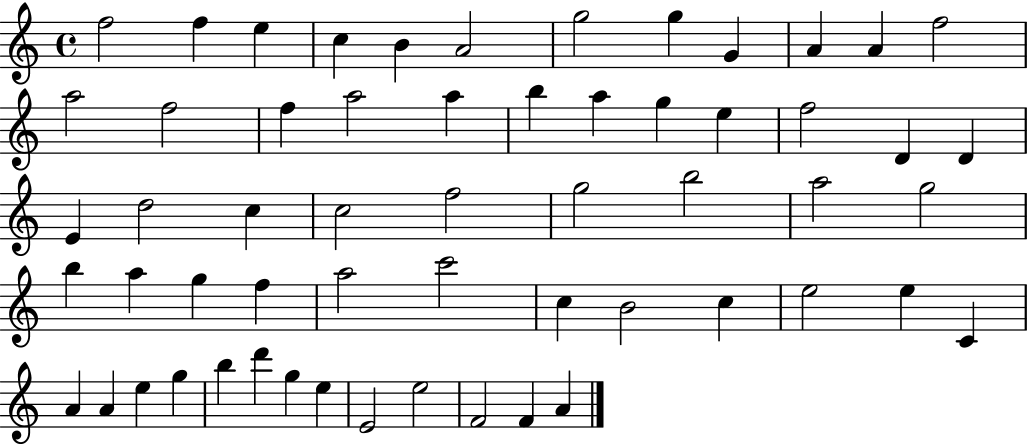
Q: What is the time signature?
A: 4/4